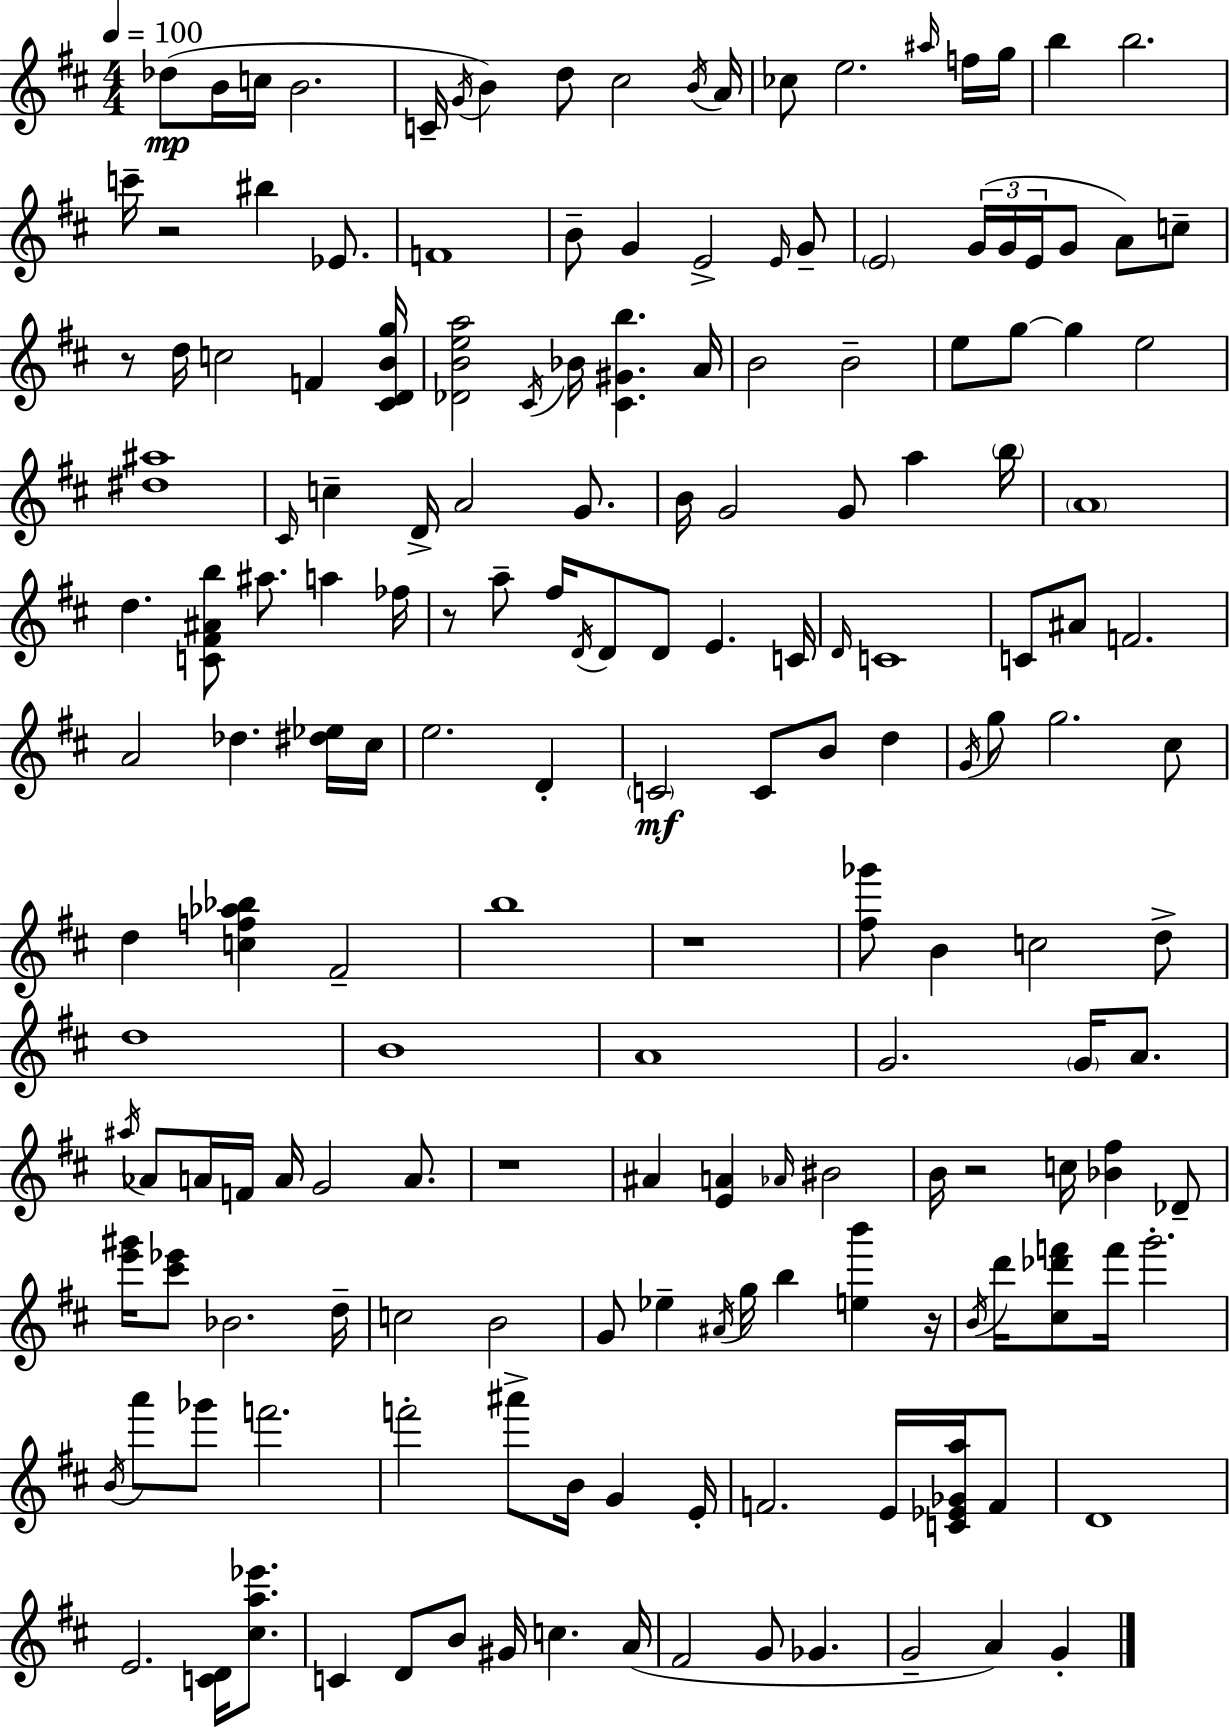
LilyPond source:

{
  \clef treble
  \numericTimeSignature
  \time 4/4
  \key d \major
  \tempo 4 = 100
  des''8(\mp b'16 c''16 b'2. | c'16-- \acciaccatura { g'16 }) b'4 d''8 cis''2 \acciaccatura { b'16 } a'16 | ces''8 e''2. \grace { ais''16 } f''16 g''16 | b''4 b''2. | \break c'''16-- r2 bis''4 ees'8. | f'1 | b'8-- g'4 e'2-> \grace { e'16 } g'8-- | \parenthesize e'2 \tuplet 3/2 { g'16( g'16 e'16 } g'8 a'8) c''8-- | \break r8 d''16 c''2 f'4 <cis' d' b' g''>16 | <des' b' e'' a''>2 \acciaccatura { cis'16 } bes'16 <cis' gis' b''>4. a'16 | b'2 b'2-- | e''8 g''8~ g''4 e''2 | \break <dis'' ais''>1 | \grace { cis'16 } c''4-- d'16-> a'2 g'8. | b'16 g'2 g'8 a''4 \parenthesize b''16 | \parenthesize a'1 | \break d''4. <c' fis' ais' b''>8 ais''8. a''4 fes''16 | r8 a''8-- fis''16 \acciaccatura { d'16 } d'8 d'8 e'4. c'16 | \grace { d'16 } c'1 | c'8 ais'8 f'2. | \break a'2 des''4. <dis'' ees''>16 cis''16 | e''2. d'4-. | \parenthesize c'2\mf c'8 b'8 d''4 | \acciaccatura { g'16 } g''8 g''2. cis''8 | \break d''4 <c'' f'' aes'' bes''>4 fis'2-- | b''1 | r1 | <fis'' ges'''>8 b'4 c''2 d''8-> | \break d''1 | b'1 | a'1 | g'2. \parenthesize g'16 a'8. | \break \acciaccatura { ais''16 } aes'8 a'16 f'16 a'16 g'2 a'8. | r1 | ais'4 <e' a'>4 \grace { aes'16 } bis'2 | b'16 r2 c''16 <bes' fis''>4 des'8-- | \break <e''' gis'''>16 <cis''' ees'''>8 bes'2. d''16-- | c''2 b'2 | g'8 ees''4-- \acciaccatura { ais'16 } g''16 b''4 <e'' b'''>4 r16 | \acciaccatura { b'16 } d'''16 <cis'' des''' f'''>8 f'''16 g'''2.-. | \break \acciaccatura { b'16 } a'''8 ges'''8 f'''2. | f'''2-. ais'''8-> b'16 g'4 e'16-. | f'2. e'16 <c' ees' ges' a''>16 f'8 | d'1 | \break e'2. <c' d'>16 <cis'' a'' ees'''>8. | c'4 d'8 b'8 gis'16 c''4. a'16( | fis'2 g'8 ges'4. | g'2-- a'4) g'4-. | \break \bar "|."
}